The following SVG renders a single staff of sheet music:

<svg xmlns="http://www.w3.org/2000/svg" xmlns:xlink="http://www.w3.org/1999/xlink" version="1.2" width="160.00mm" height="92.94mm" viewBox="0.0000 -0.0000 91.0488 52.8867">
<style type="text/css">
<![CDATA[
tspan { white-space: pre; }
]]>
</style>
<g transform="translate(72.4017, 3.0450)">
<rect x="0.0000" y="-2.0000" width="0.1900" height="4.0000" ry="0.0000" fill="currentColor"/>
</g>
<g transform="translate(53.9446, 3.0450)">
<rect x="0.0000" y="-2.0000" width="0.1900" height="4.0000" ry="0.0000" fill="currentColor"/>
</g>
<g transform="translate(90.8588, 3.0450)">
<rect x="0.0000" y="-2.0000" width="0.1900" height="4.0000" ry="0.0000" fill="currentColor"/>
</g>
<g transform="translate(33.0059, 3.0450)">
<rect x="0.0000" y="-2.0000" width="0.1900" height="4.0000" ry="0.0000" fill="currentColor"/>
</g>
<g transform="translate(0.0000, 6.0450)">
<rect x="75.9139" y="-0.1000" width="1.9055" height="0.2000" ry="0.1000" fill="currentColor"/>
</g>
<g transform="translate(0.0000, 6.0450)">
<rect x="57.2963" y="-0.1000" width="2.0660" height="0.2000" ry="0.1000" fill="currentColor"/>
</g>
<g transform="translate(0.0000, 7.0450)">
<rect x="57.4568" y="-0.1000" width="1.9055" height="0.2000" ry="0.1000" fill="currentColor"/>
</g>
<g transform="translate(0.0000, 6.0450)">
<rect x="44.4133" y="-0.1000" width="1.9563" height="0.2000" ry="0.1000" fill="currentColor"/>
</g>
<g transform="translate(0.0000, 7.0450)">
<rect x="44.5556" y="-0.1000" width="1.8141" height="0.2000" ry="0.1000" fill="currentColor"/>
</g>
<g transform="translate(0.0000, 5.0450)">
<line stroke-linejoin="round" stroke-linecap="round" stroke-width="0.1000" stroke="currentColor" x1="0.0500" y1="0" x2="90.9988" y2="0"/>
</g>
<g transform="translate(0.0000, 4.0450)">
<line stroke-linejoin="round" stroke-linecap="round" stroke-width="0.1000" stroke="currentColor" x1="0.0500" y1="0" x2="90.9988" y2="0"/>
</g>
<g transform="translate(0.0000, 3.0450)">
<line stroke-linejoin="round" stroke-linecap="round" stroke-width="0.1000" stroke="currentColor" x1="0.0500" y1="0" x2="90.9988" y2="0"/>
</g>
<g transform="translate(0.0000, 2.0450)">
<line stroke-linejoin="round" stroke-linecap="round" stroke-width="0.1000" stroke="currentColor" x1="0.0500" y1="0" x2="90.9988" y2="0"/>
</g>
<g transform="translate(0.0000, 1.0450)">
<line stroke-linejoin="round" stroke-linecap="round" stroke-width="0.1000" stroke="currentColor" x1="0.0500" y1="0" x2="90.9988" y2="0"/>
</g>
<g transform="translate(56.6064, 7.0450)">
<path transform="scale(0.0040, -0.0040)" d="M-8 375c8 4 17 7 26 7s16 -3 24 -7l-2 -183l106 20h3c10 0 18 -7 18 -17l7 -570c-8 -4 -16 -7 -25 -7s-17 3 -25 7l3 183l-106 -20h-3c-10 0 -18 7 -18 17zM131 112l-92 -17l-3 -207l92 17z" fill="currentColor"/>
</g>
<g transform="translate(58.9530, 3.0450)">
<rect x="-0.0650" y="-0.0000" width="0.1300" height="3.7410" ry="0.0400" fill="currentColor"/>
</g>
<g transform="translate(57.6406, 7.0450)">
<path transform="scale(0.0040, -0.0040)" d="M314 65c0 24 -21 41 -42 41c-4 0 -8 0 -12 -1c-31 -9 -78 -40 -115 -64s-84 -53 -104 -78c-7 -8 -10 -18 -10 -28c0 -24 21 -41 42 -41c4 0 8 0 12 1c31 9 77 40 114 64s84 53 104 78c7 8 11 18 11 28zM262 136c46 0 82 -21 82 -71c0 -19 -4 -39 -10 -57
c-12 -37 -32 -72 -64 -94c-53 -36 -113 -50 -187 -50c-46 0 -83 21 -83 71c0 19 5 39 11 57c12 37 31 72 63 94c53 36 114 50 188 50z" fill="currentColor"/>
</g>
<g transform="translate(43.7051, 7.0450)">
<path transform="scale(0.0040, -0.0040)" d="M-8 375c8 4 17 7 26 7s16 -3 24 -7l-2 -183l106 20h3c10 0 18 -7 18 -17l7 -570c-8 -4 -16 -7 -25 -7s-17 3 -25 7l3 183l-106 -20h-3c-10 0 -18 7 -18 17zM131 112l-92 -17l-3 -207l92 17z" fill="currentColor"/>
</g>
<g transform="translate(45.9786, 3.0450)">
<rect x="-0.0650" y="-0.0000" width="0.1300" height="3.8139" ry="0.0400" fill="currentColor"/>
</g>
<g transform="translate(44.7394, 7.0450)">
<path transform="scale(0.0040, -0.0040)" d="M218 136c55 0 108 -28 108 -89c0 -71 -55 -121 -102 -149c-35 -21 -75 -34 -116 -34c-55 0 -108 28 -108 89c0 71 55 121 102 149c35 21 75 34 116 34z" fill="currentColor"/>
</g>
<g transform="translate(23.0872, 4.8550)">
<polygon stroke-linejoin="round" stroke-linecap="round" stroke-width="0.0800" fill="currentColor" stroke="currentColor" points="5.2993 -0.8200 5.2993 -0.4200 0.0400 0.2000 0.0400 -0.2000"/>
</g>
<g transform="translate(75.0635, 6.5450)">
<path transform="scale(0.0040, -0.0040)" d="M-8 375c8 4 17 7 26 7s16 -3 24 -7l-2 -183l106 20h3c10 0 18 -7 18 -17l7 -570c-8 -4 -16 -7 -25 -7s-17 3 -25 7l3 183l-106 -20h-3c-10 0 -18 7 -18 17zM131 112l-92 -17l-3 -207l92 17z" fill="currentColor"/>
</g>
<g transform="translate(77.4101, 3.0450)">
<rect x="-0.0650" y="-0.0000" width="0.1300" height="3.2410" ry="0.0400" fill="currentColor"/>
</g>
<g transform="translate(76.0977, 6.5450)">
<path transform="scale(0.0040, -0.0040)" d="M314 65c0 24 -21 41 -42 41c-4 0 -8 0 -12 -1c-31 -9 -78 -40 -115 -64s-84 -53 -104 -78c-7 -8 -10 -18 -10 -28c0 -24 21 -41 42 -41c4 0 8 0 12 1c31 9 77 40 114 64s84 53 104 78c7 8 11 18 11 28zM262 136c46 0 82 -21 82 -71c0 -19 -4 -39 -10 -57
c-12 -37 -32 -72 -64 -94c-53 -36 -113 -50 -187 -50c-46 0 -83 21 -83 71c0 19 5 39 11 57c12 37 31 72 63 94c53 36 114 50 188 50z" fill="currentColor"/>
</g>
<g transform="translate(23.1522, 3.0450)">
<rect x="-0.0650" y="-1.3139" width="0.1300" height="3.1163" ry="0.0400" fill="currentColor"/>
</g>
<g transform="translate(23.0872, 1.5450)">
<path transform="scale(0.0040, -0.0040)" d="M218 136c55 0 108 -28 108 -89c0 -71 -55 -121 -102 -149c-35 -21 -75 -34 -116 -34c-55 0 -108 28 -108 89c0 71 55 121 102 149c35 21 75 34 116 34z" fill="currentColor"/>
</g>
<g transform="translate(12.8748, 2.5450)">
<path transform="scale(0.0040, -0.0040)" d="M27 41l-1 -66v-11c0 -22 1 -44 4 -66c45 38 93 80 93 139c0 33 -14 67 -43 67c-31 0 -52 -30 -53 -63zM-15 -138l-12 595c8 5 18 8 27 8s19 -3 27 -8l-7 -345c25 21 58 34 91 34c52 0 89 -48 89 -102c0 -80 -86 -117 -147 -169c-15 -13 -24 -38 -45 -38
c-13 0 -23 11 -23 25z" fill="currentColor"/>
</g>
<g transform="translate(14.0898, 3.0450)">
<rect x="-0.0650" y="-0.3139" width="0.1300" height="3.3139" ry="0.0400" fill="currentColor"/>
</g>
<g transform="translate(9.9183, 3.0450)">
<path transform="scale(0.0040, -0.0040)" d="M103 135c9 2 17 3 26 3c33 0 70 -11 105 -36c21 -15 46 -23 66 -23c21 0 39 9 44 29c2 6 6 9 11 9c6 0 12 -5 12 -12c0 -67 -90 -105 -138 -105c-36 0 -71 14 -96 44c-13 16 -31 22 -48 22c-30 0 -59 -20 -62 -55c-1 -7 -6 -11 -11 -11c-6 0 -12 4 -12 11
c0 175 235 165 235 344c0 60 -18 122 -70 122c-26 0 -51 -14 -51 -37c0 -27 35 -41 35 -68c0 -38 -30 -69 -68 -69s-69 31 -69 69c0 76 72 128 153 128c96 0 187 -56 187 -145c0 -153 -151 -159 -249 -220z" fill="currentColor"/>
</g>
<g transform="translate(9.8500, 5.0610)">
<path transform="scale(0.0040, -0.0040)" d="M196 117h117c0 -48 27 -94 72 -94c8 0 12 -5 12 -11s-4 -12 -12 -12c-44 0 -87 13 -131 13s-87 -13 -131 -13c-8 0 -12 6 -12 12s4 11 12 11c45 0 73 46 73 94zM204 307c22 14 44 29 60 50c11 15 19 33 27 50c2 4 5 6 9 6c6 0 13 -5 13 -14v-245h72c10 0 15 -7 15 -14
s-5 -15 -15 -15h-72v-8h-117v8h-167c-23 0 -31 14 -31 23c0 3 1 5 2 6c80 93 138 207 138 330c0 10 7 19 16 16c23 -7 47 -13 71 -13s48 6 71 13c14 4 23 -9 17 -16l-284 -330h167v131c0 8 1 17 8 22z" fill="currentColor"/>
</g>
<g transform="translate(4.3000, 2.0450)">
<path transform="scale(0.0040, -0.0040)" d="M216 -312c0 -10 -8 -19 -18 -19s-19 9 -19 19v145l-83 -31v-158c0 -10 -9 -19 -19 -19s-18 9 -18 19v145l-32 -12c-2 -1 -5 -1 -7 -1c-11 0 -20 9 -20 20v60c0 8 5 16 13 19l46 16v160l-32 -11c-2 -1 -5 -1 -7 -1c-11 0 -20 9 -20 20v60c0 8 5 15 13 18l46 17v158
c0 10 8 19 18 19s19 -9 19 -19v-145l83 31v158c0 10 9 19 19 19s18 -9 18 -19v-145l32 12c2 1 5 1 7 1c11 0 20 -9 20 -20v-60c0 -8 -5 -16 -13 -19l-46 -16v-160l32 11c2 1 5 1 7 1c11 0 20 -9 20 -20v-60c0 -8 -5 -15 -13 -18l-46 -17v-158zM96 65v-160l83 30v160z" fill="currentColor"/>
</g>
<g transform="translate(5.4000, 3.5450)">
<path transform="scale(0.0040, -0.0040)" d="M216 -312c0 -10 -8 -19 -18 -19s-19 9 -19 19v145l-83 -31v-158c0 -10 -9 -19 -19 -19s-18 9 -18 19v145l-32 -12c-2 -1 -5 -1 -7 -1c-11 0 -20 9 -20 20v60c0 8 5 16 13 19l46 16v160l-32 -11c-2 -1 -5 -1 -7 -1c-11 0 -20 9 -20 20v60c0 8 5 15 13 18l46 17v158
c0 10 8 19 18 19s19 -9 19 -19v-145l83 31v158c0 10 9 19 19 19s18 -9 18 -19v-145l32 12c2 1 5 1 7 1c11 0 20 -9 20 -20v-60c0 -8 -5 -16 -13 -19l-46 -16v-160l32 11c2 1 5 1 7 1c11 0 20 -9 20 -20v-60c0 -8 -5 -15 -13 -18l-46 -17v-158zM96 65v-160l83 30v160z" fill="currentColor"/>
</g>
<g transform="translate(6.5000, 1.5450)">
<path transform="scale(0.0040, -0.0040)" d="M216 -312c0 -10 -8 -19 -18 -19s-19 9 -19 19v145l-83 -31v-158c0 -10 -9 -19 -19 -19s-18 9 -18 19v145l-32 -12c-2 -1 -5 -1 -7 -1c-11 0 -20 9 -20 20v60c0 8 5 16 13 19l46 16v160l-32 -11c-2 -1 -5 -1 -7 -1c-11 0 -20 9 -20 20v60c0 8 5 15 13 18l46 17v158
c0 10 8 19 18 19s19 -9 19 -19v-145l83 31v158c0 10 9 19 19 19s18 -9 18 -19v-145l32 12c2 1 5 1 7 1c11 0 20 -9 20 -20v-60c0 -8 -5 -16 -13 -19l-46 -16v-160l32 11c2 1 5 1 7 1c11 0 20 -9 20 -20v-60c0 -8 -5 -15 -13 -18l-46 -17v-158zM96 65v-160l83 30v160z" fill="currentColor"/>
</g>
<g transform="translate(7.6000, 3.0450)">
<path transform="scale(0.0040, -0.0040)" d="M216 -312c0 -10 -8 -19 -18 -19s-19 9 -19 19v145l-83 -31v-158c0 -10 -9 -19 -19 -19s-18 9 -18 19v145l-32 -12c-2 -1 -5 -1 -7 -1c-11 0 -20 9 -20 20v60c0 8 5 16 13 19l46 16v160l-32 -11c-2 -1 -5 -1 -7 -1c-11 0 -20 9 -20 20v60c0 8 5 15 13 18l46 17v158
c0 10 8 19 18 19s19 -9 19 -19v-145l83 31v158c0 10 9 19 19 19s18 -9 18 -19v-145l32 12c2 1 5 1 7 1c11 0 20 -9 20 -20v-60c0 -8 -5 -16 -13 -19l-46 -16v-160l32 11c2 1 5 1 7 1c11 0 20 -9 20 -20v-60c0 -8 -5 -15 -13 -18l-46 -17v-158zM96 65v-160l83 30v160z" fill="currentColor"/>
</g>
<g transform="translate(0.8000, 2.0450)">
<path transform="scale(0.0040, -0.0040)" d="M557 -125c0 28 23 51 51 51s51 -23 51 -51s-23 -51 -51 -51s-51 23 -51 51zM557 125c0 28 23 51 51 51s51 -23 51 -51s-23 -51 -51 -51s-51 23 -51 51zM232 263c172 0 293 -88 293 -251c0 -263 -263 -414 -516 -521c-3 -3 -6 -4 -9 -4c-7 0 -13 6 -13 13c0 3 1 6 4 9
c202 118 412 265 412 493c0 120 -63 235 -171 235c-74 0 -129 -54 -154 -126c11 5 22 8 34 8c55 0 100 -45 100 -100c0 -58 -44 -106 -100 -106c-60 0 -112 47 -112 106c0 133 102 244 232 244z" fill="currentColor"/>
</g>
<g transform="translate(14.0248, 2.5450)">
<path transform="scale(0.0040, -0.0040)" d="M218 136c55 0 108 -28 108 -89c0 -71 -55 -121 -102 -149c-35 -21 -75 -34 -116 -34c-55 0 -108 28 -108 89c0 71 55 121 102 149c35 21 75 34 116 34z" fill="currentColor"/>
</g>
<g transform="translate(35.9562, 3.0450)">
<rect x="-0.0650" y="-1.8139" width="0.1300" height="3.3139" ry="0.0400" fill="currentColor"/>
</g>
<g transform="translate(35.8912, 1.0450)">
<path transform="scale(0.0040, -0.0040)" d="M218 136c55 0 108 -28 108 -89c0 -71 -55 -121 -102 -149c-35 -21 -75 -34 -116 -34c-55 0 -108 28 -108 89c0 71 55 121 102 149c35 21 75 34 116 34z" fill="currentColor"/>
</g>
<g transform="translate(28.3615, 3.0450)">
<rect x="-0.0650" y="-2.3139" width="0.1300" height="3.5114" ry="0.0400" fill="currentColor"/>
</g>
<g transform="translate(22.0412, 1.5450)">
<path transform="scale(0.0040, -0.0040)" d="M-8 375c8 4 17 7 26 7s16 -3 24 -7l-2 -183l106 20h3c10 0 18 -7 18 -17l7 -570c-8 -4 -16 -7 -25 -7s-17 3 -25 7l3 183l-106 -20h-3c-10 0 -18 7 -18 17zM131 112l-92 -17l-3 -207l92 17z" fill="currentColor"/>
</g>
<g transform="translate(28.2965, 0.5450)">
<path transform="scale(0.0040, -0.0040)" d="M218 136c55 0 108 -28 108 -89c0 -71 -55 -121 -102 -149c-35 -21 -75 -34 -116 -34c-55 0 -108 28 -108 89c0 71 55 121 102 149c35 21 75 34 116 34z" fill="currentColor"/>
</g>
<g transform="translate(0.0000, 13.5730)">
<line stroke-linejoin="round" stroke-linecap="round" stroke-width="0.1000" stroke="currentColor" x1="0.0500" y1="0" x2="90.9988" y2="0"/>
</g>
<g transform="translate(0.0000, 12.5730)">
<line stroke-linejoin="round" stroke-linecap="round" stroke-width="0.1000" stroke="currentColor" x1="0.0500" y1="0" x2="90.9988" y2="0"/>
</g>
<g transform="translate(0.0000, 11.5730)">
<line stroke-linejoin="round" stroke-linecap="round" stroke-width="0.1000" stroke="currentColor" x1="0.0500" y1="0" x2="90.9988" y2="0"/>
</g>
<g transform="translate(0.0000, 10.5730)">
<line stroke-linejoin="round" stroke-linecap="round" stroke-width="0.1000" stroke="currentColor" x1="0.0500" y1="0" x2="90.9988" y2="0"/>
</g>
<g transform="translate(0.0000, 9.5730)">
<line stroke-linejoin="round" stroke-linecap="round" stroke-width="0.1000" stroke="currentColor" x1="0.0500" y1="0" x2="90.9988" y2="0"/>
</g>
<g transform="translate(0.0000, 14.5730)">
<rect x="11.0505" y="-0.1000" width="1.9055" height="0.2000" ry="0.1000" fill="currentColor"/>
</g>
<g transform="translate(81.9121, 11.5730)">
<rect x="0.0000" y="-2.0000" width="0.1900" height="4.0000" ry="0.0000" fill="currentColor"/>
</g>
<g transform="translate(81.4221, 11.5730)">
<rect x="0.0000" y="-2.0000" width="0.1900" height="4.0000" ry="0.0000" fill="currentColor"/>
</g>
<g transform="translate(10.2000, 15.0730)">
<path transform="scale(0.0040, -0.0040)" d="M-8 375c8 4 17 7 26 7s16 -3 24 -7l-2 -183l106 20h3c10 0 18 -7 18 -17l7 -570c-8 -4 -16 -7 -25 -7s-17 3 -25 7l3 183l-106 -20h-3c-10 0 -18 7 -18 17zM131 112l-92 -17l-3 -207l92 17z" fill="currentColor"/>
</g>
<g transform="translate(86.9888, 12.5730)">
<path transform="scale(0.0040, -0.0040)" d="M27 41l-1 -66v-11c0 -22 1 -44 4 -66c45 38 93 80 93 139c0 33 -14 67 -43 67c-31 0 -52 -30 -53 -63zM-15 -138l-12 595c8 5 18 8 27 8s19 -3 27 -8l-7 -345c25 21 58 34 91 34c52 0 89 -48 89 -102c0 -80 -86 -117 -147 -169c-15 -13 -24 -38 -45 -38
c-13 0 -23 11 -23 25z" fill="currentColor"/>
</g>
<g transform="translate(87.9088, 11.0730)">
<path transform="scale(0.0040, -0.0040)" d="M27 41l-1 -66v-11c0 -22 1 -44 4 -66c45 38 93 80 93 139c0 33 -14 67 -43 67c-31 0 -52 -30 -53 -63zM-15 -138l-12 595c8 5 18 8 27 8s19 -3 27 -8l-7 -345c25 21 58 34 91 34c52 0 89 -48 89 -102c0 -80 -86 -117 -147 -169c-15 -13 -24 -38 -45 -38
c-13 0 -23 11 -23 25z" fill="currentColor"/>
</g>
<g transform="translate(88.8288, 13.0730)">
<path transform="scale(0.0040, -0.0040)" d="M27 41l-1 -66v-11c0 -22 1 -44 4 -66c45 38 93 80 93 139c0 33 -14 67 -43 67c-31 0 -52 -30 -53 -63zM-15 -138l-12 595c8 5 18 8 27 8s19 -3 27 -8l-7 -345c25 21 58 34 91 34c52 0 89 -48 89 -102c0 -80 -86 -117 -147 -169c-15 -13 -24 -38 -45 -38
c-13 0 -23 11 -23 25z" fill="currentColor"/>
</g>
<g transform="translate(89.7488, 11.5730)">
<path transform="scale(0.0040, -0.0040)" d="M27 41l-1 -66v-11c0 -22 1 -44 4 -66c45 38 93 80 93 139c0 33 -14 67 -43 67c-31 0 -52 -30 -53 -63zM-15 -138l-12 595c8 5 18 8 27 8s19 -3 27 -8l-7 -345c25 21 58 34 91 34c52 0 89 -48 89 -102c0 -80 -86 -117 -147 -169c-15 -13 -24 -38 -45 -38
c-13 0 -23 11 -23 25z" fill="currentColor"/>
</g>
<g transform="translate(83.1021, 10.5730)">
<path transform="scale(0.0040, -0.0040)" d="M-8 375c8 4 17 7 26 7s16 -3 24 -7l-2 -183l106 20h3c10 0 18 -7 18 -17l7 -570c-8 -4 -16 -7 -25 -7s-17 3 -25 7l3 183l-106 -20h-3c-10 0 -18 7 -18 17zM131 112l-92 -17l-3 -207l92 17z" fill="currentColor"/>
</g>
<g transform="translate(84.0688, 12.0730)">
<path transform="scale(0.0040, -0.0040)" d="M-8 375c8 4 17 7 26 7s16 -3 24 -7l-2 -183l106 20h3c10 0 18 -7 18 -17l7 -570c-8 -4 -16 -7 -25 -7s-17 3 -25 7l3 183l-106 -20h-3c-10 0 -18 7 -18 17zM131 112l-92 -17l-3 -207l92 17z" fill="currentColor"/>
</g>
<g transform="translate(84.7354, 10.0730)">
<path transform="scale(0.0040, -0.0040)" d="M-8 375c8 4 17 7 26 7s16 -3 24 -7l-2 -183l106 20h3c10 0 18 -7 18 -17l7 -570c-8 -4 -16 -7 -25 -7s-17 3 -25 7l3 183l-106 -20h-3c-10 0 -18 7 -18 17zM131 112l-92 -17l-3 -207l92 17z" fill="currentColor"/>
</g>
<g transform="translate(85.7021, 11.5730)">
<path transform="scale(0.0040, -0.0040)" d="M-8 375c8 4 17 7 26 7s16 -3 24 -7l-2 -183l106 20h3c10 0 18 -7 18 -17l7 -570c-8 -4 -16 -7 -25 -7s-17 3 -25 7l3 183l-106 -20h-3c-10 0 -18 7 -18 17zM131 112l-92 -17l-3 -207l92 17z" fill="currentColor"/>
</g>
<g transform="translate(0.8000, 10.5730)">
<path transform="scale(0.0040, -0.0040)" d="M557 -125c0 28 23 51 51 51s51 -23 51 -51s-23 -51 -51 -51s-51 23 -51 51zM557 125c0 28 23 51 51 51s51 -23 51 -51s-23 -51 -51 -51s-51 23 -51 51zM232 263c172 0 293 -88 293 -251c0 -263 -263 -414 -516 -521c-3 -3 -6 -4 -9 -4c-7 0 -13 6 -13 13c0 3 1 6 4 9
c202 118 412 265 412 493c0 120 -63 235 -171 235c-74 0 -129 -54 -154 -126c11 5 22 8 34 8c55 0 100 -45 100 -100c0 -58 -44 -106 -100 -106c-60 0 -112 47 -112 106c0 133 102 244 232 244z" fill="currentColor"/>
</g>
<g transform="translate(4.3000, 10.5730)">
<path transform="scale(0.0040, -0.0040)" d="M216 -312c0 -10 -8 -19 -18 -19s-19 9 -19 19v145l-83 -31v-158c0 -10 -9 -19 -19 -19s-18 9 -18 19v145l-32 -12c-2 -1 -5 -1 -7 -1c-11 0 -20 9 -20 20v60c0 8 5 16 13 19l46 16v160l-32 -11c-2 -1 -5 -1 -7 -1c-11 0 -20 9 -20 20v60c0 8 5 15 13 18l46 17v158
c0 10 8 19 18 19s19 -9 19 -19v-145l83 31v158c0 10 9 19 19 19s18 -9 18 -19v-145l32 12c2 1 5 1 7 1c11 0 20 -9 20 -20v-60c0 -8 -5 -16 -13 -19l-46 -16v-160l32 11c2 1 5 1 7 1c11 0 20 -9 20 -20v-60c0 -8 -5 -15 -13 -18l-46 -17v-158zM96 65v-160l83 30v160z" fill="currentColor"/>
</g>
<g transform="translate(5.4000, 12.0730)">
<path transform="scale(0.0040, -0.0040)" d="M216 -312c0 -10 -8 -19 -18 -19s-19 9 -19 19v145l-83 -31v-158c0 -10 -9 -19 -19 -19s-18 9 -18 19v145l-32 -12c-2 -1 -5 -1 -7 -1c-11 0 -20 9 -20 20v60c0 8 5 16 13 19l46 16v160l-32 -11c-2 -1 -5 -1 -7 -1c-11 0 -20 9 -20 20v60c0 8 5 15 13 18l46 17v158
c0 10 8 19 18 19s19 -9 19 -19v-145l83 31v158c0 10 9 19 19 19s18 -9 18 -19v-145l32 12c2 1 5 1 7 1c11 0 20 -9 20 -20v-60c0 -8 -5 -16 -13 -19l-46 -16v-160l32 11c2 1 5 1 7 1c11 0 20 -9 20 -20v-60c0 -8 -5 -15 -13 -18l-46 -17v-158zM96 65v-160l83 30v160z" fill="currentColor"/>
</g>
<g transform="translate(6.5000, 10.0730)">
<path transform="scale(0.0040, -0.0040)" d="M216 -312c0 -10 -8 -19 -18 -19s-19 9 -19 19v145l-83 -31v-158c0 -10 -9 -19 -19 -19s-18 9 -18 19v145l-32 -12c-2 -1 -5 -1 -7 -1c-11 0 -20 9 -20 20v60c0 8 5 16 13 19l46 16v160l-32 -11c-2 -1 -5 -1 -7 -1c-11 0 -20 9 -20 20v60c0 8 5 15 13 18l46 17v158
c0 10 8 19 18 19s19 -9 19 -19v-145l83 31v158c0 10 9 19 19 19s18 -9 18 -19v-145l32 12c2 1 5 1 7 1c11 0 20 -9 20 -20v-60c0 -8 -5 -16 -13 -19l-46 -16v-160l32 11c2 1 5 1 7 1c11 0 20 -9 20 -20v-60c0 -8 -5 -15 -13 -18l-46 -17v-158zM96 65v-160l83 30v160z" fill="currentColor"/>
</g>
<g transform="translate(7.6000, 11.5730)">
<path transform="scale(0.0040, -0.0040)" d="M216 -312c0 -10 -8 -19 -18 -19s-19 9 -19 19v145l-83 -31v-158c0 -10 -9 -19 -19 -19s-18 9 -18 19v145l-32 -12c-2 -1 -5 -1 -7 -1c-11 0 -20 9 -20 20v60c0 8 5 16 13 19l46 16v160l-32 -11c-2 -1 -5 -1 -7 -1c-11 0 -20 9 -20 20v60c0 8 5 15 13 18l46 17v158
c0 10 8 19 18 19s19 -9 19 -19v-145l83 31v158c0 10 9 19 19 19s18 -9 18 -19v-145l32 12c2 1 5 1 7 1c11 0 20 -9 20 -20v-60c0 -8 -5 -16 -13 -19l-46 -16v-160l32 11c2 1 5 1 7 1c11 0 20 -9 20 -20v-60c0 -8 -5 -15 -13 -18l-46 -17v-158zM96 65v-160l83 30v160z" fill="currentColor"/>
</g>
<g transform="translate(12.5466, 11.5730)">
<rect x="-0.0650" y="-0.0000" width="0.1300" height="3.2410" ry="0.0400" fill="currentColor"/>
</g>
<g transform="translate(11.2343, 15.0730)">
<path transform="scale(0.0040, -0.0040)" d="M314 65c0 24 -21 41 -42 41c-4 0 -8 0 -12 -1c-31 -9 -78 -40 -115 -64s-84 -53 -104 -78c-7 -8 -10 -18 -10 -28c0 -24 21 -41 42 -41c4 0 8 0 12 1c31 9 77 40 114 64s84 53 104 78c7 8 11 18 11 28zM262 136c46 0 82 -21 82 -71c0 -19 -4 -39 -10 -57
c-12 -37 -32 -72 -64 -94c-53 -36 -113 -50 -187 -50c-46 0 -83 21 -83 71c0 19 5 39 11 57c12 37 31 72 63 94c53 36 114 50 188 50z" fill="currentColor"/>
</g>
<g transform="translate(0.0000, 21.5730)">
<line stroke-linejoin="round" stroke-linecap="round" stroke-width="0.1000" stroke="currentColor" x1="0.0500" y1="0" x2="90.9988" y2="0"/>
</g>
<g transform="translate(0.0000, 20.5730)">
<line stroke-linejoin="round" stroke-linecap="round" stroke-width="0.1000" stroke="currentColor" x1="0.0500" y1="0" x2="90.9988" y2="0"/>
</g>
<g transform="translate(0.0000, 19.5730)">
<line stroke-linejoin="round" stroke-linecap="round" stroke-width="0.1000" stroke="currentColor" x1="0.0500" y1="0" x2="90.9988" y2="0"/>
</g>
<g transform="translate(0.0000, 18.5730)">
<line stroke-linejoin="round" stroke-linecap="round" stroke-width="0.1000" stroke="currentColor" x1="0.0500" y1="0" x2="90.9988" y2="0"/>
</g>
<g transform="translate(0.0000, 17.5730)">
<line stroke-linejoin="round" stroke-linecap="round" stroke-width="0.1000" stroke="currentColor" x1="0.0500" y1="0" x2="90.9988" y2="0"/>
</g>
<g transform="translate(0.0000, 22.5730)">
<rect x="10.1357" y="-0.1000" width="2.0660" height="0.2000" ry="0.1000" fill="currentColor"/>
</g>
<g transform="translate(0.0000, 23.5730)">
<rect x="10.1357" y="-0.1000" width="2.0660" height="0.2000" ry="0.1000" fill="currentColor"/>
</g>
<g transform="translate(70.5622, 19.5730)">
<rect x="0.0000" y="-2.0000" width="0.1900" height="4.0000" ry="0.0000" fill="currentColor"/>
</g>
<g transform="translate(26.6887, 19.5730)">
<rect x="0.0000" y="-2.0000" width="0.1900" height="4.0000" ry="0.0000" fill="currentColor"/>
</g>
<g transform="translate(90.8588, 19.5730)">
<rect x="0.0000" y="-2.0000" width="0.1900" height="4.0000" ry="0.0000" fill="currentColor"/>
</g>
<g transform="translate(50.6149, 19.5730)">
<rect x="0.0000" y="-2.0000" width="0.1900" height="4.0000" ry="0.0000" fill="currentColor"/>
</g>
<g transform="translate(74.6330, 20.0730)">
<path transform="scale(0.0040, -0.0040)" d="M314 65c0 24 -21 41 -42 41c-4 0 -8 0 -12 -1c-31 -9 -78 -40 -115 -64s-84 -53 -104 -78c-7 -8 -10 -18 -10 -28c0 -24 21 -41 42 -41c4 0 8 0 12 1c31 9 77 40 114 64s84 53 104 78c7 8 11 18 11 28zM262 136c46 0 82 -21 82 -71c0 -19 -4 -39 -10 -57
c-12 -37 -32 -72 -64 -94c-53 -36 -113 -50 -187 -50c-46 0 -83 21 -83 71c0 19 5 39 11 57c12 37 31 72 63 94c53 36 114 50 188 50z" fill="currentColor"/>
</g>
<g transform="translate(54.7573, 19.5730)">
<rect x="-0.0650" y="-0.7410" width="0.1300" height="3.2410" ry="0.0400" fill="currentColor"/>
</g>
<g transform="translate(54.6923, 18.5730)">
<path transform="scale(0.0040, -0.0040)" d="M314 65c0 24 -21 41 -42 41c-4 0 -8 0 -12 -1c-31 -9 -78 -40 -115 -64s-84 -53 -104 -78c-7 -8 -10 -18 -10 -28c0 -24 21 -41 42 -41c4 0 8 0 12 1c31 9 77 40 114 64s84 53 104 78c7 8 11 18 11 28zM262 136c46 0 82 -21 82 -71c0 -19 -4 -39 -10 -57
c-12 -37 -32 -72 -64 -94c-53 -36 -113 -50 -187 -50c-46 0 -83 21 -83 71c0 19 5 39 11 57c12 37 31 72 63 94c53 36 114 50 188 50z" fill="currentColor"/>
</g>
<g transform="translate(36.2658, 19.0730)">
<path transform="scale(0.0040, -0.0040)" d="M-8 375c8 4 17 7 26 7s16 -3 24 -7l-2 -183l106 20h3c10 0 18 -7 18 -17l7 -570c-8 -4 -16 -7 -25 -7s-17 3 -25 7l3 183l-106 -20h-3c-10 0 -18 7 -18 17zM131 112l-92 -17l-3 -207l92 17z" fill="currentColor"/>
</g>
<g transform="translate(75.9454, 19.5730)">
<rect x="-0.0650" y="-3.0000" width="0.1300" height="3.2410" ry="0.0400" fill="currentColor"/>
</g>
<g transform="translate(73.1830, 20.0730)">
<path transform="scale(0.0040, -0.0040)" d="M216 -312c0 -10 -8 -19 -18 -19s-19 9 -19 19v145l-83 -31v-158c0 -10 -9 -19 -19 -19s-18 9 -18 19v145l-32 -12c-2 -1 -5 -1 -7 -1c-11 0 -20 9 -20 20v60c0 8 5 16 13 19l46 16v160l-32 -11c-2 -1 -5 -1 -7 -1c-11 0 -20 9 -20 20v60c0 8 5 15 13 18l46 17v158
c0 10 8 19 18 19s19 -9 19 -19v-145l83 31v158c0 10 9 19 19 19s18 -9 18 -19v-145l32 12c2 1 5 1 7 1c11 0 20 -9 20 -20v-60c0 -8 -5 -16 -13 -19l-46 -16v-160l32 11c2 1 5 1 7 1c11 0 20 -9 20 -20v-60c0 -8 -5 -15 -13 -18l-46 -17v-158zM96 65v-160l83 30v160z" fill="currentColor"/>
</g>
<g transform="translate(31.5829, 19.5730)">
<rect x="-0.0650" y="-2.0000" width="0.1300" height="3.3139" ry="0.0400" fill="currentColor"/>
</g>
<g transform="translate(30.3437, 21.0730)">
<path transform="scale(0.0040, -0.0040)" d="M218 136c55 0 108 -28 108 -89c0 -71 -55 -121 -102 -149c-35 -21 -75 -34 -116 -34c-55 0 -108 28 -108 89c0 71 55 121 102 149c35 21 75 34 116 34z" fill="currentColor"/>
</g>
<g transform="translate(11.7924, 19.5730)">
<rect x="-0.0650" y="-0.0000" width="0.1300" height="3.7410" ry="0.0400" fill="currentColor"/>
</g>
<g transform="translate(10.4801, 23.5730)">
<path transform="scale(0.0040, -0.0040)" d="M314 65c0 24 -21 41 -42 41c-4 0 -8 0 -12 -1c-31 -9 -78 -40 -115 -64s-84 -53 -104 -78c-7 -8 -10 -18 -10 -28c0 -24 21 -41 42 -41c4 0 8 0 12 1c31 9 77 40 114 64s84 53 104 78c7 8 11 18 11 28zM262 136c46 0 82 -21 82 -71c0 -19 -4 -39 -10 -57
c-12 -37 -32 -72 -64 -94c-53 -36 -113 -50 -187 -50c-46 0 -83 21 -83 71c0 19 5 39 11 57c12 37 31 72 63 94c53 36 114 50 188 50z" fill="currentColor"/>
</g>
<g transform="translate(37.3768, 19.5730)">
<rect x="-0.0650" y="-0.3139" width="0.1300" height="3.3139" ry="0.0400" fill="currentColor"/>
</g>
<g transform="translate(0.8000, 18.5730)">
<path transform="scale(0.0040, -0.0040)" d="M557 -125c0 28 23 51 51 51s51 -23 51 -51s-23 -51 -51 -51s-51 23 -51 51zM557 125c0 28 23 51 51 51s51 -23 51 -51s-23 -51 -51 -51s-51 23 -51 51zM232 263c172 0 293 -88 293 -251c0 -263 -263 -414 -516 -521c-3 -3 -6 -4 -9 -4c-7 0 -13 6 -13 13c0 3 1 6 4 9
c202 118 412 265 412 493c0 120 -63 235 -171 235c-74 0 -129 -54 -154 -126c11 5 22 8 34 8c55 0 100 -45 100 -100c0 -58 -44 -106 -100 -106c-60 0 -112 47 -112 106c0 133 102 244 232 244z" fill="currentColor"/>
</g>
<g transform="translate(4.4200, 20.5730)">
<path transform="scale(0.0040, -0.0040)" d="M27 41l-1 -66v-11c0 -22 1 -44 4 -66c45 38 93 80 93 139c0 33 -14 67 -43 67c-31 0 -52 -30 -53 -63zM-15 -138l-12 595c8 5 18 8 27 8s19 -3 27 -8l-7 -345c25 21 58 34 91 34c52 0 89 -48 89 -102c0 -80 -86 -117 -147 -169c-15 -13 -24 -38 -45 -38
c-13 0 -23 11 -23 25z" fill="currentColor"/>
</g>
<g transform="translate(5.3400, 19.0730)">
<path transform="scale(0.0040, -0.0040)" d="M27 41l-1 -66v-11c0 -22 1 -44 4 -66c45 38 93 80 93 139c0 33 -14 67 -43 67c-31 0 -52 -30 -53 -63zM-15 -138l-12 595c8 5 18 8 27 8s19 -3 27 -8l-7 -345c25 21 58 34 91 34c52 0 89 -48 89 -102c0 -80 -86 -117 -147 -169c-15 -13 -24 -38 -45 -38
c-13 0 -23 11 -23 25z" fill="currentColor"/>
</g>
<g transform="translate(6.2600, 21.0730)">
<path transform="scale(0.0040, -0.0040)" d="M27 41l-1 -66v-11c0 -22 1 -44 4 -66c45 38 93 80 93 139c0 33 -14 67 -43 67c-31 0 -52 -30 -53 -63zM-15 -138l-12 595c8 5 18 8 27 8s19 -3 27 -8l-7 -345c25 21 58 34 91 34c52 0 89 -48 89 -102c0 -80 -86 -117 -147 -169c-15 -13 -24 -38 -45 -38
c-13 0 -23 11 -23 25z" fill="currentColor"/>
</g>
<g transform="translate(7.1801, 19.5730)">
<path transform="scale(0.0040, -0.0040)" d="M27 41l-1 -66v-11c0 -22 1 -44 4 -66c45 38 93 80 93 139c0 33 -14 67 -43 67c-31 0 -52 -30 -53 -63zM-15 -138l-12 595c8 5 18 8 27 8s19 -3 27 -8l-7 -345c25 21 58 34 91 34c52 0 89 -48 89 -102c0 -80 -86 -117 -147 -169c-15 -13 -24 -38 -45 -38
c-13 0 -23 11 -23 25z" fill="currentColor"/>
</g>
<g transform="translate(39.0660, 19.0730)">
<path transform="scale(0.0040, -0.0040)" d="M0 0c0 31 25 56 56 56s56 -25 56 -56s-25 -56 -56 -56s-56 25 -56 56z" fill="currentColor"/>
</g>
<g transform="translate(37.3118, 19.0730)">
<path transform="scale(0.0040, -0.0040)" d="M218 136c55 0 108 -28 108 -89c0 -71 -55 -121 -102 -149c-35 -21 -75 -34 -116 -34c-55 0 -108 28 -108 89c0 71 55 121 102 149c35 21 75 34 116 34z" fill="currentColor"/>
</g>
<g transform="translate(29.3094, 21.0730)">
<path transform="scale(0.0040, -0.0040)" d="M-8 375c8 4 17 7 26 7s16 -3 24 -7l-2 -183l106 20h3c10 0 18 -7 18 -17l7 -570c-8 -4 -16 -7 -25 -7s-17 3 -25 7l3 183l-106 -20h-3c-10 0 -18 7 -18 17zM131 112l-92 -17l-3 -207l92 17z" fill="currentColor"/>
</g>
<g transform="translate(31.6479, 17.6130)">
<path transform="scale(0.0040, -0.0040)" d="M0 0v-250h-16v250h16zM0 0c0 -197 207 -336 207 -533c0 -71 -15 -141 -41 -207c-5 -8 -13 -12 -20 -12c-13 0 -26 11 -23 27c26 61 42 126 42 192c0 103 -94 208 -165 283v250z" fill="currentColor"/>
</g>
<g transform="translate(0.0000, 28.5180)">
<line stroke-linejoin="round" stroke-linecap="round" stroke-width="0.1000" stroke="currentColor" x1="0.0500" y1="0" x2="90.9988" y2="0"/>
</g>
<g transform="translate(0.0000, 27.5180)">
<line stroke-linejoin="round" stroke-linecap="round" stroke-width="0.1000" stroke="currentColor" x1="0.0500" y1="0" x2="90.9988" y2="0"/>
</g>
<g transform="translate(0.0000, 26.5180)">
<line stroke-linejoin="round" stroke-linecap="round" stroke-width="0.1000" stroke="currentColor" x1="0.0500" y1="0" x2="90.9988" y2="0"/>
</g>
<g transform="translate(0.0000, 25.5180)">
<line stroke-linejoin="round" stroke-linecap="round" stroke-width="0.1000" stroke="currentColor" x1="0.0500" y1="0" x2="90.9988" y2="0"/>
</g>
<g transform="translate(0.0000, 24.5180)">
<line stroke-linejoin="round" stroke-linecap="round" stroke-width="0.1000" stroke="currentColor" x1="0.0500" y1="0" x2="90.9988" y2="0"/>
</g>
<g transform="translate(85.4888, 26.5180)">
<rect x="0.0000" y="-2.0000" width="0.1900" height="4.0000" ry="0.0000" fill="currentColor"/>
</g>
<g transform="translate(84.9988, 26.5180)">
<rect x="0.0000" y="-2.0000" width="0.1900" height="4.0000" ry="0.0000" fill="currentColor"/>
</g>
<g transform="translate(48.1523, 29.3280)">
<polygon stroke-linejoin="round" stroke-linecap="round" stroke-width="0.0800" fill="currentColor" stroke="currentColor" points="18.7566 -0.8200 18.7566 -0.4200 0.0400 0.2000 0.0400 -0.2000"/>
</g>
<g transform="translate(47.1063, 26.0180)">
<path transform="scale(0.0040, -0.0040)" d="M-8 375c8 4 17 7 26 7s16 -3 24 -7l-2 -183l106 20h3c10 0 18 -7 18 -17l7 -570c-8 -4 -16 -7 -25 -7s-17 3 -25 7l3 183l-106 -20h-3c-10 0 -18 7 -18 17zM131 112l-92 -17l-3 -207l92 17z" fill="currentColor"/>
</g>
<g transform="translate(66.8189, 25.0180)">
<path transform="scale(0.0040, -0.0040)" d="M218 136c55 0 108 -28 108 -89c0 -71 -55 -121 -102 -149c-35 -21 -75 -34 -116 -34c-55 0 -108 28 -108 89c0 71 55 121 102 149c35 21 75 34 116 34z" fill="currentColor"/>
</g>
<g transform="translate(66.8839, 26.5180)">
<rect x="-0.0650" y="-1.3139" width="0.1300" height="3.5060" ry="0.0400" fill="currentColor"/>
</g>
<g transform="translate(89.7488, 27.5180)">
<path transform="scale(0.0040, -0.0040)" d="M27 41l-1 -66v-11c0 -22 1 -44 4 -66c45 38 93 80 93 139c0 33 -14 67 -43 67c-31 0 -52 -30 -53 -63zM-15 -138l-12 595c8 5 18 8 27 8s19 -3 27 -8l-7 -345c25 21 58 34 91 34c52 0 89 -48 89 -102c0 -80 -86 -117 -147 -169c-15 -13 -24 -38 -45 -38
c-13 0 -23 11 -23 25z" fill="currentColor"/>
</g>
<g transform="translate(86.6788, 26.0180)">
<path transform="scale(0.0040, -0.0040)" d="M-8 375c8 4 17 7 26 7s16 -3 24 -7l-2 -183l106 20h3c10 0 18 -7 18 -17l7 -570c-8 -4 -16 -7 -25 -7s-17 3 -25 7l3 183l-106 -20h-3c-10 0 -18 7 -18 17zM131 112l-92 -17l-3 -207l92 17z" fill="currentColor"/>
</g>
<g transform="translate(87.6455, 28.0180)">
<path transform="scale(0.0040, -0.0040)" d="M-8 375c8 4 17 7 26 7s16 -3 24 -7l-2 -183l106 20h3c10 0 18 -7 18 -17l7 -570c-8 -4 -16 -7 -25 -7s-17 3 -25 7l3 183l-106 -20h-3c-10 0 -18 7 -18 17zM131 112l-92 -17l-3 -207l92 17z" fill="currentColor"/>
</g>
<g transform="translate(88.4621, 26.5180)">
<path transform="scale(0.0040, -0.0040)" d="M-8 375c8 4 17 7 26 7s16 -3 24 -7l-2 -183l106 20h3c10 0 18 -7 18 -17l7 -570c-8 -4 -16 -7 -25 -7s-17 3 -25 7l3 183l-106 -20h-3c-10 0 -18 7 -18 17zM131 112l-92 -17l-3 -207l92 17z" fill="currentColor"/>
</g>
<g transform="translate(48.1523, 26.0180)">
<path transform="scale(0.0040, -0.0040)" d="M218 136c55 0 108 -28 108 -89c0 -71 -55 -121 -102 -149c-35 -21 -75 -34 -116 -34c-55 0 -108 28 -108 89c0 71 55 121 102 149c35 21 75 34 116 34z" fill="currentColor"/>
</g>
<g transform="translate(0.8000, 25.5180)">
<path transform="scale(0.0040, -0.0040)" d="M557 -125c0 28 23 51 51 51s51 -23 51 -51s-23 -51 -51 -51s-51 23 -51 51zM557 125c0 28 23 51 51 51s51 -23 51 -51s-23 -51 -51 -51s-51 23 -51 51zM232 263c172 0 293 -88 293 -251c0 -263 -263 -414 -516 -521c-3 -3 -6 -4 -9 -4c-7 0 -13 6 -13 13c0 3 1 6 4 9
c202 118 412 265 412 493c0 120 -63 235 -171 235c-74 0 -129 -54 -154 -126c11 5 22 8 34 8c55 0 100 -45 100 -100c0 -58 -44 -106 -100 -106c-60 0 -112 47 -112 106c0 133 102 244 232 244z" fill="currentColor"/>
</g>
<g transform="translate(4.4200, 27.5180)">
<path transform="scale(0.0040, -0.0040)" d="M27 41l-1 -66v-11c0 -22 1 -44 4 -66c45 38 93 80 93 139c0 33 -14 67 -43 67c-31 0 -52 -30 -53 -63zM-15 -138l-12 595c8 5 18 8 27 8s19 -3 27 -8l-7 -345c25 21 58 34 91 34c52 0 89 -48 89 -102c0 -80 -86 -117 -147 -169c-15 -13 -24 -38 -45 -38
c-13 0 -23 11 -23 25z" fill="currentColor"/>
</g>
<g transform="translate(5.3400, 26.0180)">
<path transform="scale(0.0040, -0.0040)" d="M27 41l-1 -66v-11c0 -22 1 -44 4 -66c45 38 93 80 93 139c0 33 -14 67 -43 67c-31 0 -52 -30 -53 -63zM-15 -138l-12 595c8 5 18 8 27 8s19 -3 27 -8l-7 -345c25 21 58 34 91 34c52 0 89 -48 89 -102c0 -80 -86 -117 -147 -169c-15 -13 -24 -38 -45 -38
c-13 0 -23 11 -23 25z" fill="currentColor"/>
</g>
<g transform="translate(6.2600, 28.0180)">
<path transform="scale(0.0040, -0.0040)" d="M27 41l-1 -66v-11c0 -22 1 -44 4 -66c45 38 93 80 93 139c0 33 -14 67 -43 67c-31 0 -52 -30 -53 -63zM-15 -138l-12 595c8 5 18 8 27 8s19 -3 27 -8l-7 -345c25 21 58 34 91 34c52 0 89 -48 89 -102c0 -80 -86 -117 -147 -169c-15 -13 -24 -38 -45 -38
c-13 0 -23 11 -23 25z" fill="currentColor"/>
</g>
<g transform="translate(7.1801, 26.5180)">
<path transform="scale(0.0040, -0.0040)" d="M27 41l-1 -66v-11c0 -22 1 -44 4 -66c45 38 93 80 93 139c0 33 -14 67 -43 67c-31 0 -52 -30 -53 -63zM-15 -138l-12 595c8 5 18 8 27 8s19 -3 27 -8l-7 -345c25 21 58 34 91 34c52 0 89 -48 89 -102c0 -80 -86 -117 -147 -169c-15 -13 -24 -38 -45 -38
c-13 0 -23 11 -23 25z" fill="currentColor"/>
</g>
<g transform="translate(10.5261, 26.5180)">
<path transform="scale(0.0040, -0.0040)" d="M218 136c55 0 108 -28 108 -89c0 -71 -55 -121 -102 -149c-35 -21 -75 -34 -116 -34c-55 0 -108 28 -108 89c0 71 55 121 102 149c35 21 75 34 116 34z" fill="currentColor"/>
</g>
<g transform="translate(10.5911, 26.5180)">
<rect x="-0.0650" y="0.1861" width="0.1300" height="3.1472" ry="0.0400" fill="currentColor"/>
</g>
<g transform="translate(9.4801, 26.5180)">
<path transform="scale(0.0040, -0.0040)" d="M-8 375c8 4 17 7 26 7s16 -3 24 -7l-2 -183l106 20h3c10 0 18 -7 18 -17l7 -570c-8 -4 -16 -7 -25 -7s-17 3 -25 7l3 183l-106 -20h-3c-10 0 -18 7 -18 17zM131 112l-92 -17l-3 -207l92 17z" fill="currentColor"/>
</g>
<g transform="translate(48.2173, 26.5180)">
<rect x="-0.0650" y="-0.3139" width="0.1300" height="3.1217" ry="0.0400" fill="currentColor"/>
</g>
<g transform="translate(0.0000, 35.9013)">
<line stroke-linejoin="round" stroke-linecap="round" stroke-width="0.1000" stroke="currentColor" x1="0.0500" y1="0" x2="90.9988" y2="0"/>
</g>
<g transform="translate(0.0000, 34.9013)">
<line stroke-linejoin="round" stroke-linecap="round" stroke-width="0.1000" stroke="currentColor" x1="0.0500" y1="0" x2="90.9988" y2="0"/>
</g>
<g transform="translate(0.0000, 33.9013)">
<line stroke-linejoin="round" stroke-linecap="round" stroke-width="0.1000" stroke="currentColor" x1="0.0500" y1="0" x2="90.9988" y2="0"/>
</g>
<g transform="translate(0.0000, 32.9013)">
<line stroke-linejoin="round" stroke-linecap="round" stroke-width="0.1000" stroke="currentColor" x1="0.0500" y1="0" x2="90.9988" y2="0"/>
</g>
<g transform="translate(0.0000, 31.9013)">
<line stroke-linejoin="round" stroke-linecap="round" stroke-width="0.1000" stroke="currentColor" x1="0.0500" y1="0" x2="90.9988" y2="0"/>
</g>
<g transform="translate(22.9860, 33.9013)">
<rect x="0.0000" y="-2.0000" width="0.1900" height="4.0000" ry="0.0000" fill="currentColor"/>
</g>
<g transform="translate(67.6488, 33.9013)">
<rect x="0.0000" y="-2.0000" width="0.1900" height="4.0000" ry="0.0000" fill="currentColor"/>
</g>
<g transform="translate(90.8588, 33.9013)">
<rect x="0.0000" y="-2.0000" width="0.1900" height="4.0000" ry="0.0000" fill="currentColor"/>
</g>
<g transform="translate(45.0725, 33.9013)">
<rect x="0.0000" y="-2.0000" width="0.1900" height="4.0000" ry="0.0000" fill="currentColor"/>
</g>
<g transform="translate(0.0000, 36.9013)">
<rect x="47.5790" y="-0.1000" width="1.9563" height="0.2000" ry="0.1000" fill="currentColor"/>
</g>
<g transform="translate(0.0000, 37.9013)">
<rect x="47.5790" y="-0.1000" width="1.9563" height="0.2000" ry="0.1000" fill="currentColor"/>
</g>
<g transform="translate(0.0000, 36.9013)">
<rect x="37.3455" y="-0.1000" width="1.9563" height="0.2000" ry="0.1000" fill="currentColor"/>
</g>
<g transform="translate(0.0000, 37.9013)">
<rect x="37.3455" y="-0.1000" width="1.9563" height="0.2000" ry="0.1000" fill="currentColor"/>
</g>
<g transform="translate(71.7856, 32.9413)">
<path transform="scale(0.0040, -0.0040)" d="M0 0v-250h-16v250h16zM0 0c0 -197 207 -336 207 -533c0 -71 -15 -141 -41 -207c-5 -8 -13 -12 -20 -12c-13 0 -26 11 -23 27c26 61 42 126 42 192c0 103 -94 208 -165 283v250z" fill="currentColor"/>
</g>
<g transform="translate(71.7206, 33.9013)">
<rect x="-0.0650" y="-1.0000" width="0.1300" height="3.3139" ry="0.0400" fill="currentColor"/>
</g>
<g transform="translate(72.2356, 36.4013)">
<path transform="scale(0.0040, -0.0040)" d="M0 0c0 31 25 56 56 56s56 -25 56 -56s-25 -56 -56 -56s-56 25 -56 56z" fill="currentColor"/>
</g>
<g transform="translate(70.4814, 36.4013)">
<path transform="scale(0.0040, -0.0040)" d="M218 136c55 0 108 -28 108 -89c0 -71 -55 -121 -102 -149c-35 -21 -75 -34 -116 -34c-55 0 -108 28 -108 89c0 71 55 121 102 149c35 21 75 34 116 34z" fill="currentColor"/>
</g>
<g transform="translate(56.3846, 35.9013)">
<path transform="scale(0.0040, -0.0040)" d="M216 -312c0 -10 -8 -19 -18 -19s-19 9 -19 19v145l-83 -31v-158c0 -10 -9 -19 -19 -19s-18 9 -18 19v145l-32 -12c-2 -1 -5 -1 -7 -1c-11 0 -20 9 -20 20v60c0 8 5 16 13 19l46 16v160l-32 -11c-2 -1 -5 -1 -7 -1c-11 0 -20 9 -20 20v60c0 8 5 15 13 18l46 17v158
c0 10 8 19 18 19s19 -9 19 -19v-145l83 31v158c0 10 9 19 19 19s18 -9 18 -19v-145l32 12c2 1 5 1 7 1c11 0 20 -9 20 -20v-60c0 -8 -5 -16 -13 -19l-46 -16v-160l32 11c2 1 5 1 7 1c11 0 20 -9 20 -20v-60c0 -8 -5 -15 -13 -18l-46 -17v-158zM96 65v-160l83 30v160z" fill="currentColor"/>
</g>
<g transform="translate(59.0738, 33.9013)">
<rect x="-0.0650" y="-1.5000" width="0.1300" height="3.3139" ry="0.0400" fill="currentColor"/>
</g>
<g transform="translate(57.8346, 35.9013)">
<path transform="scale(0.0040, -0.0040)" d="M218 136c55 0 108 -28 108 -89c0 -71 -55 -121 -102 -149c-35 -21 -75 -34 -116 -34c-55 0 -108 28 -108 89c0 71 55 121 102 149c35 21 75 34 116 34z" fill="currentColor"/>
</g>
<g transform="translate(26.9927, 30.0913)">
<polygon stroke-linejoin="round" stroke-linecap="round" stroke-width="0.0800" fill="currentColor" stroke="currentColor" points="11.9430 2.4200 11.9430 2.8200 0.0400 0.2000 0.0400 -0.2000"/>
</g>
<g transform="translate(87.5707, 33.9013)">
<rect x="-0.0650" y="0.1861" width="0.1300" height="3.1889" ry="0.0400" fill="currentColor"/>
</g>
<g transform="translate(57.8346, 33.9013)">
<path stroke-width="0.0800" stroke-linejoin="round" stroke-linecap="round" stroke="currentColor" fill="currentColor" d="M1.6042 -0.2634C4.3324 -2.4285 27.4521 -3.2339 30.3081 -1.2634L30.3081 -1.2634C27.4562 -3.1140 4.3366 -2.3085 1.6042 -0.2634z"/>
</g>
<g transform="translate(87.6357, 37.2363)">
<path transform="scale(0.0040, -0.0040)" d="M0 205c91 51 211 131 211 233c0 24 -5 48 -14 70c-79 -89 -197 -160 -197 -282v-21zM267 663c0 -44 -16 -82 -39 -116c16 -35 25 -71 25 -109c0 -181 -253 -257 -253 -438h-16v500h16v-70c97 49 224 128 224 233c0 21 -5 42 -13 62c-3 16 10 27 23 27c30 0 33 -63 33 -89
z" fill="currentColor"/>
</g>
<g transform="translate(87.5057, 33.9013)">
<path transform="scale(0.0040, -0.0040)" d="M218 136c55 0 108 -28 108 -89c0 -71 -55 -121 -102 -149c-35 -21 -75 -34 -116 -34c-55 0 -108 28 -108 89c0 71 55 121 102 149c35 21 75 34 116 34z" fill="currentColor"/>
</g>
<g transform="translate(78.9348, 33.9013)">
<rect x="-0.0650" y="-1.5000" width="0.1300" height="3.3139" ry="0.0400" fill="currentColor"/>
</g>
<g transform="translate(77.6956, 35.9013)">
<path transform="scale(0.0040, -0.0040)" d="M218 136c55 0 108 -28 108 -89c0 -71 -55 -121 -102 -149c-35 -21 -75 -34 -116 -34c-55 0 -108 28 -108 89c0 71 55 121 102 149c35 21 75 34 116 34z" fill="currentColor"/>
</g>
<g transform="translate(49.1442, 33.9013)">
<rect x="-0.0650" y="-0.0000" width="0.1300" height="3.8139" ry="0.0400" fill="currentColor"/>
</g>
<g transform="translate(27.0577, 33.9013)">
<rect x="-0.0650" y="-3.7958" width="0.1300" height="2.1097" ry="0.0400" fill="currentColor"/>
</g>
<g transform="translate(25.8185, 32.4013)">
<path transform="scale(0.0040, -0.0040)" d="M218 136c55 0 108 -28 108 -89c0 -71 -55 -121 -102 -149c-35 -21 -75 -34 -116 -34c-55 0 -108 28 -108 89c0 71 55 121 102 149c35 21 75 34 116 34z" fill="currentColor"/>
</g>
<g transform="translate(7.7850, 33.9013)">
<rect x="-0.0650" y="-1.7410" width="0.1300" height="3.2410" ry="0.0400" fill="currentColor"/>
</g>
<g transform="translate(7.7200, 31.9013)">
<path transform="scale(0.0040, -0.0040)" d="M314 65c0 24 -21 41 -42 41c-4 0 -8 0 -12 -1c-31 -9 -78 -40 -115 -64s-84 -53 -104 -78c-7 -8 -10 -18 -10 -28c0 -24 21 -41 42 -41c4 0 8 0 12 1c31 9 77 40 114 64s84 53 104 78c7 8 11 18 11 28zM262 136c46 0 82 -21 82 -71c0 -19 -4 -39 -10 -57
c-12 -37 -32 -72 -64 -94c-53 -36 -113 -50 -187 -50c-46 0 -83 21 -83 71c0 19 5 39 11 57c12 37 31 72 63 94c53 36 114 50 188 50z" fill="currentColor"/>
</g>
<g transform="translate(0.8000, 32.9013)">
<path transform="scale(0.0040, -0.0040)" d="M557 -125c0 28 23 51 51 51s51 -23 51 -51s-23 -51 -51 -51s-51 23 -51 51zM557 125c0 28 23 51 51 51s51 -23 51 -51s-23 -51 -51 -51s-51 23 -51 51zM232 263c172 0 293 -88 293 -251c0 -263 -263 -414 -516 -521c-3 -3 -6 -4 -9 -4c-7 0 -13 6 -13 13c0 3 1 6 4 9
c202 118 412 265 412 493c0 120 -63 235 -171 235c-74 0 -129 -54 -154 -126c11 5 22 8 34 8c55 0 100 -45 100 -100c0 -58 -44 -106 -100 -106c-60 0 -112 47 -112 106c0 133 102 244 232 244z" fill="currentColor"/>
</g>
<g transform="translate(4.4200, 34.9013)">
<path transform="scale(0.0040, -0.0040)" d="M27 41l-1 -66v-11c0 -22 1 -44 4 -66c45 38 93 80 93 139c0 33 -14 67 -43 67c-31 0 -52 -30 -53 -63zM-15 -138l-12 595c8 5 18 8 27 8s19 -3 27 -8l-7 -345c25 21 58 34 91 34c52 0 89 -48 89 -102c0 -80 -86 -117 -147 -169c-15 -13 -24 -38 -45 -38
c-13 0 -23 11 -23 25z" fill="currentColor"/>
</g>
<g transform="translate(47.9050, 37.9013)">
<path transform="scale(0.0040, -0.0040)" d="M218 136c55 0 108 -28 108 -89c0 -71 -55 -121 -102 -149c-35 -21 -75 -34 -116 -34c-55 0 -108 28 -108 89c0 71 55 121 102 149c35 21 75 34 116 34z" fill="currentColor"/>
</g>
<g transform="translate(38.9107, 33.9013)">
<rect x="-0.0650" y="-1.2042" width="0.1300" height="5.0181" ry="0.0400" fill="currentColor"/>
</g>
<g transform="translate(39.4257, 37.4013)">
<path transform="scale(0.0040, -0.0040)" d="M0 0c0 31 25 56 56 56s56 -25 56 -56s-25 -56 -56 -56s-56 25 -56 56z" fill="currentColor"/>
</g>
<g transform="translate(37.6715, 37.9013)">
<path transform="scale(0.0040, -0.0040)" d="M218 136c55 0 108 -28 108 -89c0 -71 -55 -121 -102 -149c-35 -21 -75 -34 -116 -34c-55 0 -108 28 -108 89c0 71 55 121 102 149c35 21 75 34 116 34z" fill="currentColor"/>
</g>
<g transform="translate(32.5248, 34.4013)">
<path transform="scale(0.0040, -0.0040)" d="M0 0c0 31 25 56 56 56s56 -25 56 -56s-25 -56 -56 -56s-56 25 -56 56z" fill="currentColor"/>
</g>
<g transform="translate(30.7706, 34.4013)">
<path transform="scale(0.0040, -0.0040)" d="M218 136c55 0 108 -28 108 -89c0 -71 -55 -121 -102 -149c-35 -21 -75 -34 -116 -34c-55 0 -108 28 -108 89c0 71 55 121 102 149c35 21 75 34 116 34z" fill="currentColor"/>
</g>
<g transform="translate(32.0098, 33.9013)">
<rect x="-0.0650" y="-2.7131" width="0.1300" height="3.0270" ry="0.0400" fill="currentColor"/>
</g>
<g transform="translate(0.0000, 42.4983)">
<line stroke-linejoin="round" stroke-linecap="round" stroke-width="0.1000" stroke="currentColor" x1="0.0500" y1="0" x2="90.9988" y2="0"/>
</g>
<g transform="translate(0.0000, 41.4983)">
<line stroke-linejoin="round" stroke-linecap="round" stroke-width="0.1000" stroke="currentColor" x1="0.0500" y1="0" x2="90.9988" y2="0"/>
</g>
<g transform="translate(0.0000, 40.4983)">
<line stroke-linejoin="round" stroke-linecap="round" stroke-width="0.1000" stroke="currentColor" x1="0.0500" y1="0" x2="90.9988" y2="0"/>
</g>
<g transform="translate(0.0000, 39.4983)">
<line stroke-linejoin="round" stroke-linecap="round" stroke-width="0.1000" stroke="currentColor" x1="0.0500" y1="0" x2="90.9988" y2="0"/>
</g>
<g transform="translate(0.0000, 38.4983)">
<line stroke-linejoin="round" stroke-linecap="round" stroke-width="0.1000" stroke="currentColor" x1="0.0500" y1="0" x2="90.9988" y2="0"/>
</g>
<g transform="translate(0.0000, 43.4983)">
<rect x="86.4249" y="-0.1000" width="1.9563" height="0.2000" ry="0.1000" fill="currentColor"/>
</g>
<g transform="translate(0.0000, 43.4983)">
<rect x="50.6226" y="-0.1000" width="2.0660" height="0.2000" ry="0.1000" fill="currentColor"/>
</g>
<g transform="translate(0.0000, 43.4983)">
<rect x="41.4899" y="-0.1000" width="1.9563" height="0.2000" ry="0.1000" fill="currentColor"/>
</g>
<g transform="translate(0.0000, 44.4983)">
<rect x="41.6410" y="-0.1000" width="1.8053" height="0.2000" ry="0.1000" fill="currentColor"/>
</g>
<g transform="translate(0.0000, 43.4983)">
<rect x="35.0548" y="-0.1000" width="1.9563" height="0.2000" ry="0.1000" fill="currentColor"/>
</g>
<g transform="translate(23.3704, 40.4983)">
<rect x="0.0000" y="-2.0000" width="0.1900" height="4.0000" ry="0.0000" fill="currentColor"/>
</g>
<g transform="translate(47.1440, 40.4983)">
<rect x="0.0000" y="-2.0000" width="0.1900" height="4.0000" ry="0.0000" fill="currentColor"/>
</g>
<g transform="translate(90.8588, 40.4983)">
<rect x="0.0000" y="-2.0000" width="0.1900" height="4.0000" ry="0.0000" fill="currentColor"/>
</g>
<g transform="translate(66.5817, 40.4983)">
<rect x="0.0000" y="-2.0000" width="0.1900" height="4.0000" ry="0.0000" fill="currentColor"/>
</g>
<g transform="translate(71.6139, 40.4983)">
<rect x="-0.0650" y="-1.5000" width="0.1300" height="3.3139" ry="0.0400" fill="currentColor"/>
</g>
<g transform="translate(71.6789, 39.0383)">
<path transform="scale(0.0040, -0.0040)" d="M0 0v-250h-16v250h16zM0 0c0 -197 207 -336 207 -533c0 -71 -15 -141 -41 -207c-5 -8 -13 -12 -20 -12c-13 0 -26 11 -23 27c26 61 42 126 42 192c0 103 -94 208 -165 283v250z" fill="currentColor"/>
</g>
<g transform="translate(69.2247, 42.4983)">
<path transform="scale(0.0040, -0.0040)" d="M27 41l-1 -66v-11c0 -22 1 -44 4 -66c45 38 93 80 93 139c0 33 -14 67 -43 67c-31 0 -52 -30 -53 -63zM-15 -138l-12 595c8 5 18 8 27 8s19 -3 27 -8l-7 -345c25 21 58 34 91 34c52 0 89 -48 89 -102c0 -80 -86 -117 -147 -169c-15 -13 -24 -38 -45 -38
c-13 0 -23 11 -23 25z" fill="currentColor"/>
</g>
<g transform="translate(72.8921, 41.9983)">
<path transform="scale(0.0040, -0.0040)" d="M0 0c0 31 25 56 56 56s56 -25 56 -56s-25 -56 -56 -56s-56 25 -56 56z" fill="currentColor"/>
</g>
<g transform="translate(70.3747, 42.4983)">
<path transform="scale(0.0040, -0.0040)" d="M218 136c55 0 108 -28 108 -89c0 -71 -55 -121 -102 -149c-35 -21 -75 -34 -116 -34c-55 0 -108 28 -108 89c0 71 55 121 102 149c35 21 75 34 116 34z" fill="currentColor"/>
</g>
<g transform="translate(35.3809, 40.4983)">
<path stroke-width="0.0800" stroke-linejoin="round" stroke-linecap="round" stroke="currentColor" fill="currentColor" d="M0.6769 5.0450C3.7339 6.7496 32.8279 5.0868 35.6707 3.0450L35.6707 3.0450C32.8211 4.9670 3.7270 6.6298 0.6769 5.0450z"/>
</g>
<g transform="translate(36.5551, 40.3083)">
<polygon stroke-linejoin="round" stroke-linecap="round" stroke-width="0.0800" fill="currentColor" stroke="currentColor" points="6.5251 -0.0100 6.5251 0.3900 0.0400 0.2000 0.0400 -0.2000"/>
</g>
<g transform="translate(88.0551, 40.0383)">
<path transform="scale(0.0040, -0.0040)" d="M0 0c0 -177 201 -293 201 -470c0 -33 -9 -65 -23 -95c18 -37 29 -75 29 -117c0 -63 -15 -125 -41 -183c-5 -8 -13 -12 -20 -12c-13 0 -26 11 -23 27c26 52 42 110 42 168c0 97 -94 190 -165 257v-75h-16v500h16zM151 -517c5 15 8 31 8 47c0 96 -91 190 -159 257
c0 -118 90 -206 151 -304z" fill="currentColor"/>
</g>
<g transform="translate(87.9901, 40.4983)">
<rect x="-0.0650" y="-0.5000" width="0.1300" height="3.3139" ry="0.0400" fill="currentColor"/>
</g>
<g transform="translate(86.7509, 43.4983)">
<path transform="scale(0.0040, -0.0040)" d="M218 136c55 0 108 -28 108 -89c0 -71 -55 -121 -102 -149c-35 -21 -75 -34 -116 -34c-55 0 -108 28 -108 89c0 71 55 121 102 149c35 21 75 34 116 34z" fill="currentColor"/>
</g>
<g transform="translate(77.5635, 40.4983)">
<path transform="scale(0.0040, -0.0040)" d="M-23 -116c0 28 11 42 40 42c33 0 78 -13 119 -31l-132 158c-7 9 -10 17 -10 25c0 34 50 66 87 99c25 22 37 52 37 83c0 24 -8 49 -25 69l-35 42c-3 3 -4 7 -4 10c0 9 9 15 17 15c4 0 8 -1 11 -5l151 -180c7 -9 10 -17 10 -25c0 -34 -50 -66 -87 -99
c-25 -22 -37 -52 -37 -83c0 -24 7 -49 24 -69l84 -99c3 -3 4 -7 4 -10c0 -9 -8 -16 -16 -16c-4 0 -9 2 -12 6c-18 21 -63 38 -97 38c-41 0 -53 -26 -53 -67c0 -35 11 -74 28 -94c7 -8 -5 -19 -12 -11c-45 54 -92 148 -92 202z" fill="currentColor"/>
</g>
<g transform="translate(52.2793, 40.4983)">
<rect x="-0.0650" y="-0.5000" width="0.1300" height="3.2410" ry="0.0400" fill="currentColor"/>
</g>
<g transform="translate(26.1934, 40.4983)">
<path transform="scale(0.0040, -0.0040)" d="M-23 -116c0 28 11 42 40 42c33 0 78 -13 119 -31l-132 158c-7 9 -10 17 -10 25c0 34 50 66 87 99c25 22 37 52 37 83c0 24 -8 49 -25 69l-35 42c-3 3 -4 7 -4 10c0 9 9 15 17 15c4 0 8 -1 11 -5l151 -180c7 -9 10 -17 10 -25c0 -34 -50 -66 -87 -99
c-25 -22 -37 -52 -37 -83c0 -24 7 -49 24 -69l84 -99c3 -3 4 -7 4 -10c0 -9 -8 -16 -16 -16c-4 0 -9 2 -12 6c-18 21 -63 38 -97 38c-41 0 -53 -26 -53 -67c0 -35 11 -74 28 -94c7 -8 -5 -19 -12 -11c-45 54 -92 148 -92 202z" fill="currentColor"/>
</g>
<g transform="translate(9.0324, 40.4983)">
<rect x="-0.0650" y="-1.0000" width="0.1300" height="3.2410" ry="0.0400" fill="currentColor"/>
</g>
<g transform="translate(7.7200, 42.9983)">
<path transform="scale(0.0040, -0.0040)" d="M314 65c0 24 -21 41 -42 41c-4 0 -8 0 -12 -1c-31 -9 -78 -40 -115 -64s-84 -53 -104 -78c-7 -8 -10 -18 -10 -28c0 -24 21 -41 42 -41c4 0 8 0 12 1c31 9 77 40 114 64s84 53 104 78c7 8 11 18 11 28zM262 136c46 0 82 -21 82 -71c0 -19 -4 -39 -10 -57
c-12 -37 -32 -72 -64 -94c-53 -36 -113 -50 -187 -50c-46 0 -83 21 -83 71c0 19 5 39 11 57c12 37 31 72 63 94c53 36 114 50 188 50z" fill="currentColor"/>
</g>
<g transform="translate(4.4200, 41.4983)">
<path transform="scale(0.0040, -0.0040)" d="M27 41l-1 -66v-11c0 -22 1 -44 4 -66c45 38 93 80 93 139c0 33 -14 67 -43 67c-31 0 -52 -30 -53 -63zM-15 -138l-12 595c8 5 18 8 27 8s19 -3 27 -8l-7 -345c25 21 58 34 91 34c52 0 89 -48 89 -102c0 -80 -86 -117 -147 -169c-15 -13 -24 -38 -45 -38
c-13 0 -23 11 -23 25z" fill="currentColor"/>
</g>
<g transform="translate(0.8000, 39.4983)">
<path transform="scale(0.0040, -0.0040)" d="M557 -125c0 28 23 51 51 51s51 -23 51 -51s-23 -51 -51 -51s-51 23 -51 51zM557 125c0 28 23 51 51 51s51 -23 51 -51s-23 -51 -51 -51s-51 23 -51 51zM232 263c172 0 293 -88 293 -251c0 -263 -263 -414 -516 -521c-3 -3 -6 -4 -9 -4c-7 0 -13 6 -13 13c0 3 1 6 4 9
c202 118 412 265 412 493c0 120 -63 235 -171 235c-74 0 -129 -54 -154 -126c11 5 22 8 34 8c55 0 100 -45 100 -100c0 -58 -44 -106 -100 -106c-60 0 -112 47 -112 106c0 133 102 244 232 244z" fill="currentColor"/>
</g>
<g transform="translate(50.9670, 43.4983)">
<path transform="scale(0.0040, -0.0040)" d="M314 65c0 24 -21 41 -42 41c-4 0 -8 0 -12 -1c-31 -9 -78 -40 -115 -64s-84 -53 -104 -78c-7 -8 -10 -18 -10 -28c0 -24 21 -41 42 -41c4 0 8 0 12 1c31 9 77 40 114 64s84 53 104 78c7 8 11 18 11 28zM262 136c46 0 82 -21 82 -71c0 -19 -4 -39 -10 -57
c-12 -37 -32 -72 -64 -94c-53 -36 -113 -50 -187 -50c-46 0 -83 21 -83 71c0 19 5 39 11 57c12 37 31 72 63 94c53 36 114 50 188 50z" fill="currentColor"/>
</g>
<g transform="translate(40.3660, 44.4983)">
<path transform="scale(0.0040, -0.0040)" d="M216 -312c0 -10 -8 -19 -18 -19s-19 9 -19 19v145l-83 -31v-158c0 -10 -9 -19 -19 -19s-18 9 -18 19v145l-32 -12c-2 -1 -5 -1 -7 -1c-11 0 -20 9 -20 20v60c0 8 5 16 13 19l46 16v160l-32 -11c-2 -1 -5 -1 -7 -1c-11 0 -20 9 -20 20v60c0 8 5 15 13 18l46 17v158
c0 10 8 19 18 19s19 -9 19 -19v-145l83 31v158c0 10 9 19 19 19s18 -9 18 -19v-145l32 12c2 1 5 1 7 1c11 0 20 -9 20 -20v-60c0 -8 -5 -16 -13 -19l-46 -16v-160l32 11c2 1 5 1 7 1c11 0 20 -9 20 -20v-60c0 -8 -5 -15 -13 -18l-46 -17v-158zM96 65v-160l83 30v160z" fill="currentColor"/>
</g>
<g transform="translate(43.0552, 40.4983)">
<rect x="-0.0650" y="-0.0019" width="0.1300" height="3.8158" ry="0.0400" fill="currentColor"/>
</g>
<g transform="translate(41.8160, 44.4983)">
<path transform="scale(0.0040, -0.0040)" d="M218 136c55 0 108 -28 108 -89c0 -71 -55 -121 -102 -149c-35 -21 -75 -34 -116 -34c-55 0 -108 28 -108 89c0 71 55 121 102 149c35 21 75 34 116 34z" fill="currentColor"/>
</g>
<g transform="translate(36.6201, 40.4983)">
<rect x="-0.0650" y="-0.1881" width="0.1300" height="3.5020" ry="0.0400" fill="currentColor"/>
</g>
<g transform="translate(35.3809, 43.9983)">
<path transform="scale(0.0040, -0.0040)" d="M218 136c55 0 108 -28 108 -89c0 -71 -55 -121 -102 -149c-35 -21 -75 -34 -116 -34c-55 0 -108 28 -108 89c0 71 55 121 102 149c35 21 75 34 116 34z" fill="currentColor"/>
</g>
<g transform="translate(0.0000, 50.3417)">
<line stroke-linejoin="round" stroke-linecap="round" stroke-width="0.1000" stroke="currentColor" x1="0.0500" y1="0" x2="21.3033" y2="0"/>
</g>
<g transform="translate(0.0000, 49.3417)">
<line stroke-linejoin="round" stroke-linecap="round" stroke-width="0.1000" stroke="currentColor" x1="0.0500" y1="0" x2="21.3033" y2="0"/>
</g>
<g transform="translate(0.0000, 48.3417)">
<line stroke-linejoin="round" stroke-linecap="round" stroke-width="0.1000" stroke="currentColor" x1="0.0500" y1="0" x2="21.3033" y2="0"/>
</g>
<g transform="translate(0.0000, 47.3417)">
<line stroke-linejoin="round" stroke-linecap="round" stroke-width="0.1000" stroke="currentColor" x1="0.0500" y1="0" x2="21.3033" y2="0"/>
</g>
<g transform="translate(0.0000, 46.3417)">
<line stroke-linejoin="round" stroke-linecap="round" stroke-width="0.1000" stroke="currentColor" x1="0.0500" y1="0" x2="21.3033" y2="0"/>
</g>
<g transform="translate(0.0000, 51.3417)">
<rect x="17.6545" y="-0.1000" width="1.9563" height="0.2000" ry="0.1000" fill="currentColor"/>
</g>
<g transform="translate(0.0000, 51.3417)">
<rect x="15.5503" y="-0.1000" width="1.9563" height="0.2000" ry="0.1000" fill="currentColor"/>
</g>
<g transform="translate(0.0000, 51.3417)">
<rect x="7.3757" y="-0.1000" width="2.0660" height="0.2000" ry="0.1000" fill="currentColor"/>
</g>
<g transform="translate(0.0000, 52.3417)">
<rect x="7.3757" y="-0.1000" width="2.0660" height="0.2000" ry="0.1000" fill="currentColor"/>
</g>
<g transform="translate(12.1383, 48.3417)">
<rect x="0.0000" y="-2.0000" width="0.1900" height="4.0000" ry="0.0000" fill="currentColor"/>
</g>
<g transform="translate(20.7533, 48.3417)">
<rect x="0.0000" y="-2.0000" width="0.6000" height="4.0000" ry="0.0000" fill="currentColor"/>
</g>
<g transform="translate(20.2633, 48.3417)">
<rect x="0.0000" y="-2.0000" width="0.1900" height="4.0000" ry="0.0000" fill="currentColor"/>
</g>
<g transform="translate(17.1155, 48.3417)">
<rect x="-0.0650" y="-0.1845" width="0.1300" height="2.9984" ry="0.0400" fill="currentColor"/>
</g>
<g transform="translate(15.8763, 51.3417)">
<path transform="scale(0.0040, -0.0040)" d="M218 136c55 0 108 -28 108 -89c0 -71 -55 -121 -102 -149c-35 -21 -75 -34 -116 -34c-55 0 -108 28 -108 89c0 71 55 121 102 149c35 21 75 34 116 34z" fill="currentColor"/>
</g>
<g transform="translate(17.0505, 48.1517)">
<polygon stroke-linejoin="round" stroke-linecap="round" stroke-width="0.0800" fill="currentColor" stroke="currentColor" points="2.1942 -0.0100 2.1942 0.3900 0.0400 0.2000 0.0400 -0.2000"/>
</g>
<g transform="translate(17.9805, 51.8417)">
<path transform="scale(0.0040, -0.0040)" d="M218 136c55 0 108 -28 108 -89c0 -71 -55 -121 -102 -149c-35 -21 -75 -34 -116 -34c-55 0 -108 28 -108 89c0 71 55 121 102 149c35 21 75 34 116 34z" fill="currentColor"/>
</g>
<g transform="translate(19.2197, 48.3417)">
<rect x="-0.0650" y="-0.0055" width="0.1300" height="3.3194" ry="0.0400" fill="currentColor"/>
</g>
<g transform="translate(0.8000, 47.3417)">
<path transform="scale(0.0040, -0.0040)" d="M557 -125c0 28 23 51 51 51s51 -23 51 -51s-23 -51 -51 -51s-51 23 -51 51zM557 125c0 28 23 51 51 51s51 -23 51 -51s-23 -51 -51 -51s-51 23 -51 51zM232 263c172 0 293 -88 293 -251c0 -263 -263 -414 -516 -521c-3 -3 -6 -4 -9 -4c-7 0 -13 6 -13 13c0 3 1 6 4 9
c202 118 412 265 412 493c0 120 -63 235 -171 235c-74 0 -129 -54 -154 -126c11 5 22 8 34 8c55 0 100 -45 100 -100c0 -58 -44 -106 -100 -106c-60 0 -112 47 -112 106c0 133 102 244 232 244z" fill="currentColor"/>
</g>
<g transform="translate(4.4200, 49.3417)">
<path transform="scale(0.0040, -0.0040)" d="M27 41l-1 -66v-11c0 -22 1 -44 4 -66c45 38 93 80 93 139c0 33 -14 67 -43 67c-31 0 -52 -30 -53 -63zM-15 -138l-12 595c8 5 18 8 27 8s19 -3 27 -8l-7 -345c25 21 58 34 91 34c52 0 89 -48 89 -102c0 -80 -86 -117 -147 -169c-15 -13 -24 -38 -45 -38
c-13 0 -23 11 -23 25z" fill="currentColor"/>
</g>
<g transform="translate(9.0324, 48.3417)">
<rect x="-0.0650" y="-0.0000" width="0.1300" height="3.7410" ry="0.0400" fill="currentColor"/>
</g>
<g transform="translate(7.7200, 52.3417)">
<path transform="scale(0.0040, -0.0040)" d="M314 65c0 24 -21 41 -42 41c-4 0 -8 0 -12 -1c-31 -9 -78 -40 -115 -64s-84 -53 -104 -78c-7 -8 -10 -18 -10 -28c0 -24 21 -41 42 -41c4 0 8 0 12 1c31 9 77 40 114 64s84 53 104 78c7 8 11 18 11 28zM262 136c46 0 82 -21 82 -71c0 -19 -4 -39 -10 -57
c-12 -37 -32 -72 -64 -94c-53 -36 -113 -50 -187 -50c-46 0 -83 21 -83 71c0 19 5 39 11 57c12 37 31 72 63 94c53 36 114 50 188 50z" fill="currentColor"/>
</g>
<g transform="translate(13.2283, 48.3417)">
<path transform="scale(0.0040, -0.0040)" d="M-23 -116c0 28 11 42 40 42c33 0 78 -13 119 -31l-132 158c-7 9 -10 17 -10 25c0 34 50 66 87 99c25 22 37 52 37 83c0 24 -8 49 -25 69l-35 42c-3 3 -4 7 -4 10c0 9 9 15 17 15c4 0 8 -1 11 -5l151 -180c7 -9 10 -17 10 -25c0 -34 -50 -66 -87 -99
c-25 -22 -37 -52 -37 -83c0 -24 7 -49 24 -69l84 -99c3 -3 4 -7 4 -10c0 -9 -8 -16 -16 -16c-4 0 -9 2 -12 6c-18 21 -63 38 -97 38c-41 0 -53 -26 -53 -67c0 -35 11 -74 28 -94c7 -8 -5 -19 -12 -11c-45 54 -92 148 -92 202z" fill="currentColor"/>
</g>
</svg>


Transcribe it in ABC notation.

X:1
T:
M:2/4
L:1/8
K:E clef=bass
_E,2 =G, B, | A,2 =C,,2 | =C,,4 | =D,,4 |
=D,,4 ||
K:Ab clef=bass
C,,4 | =A,, =E,3 | F,4 | ^C,4 |
=D,2 =E, G, ||
K:F clef=bass
A,4 | G, C,3/2 C,,3/2 | C,,2 (^G,,2 | F,,3/2 G,,2 D,/2) |
F,,4 | z2 (D,, ^C,, | E,,4 | _G,,3/2) z2 E,,/2 |
C,,4 | z2 E,, D,, |]